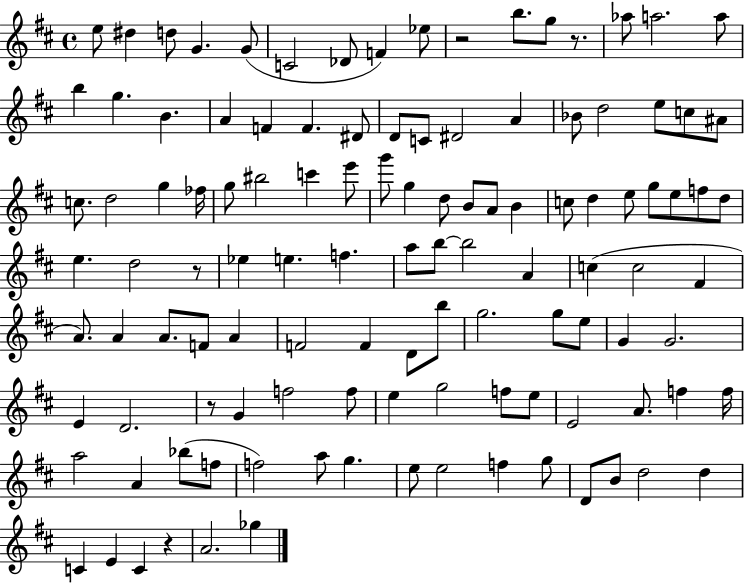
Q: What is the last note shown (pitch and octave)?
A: Gb5